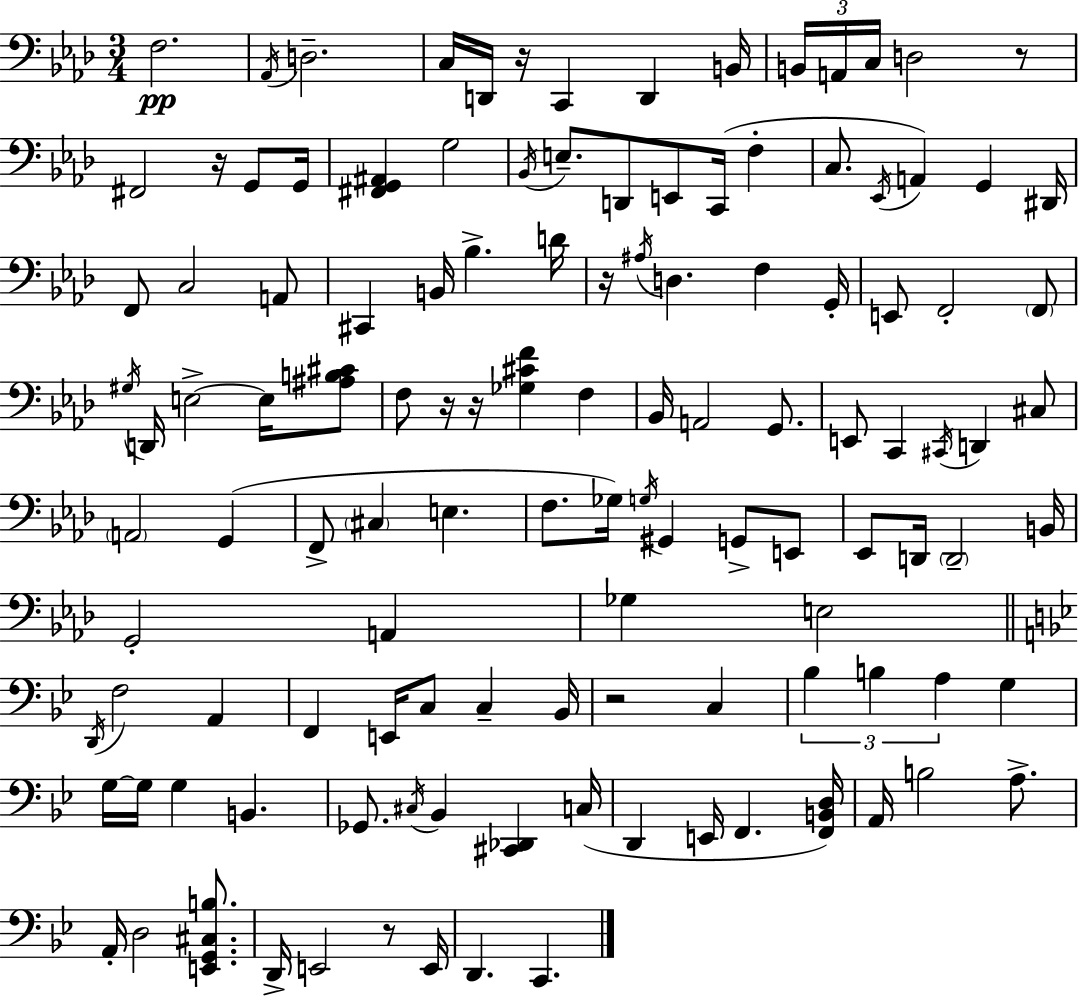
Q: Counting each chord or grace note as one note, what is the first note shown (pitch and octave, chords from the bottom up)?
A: F3